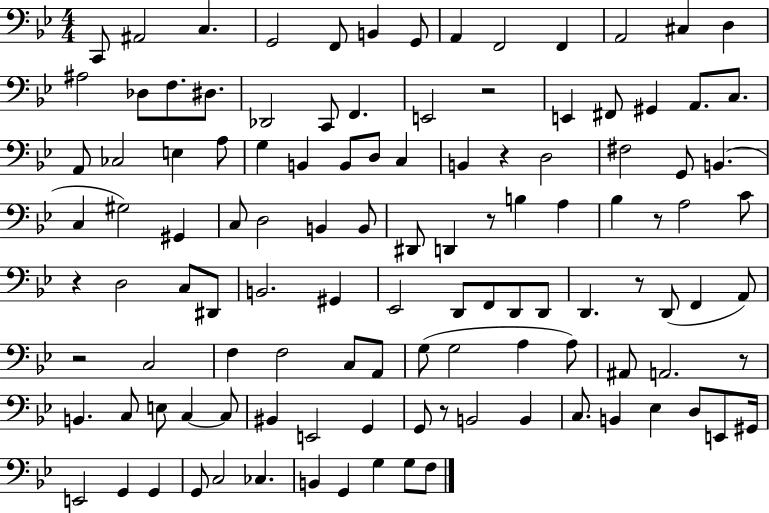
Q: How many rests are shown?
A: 9